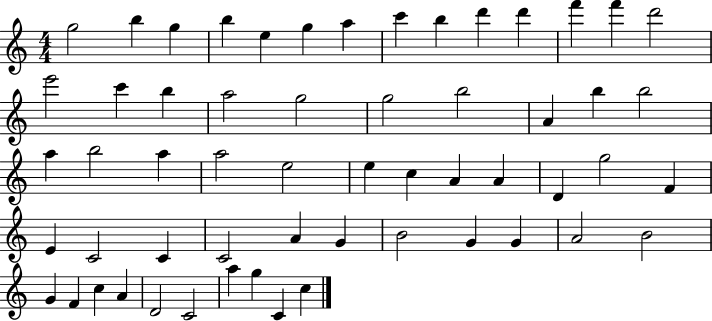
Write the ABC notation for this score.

X:1
T:
M:4/4
L:1/8
K:C
g4 b2 g2 | b2 e2 g2 a2 | c'2 b2 d'2 d'2 | f'2 f'2 d'4 |
e'4 c'2 b2 | a4 g4 | g4 b4 | A2 b2 b4 |
a2 b4 a2 | a4 e4 | e2 c2 A2 A2 | D2 g4 F2 |
E2 C4 C2 | C4 A2 G2 | B4 G2 G2 | A4 B4 |
G2 F2 c2 A2 | D4 C4 | a2 g2 C2 c2 |]